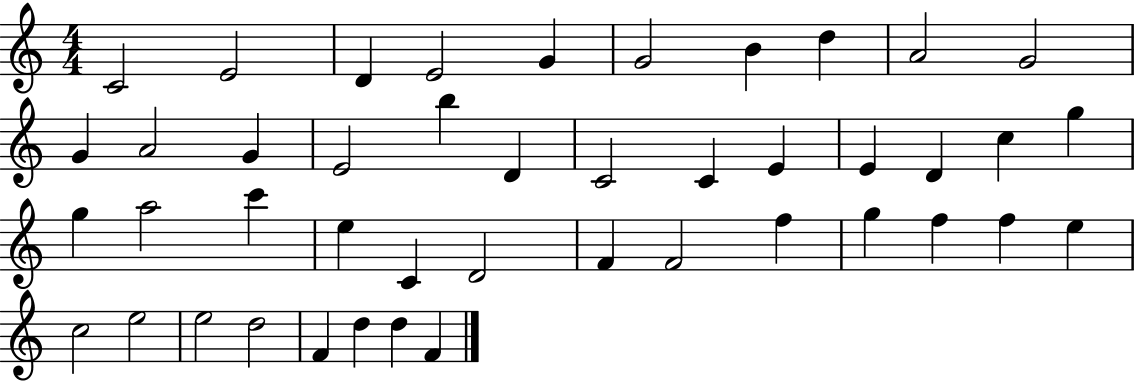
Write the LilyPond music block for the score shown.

{
  \clef treble
  \numericTimeSignature
  \time 4/4
  \key c \major
  c'2 e'2 | d'4 e'2 g'4 | g'2 b'4 d''4 | a'2 g'2 | \break g'4 a'2 g'4 | e'2 b''4 d'4 | c'2 c'4 e'4 | e'4 d'4 c''4 g''4 | \break g''4 a''2 c'''4 | e''4 c'4 d'2 | f'4 f'2 f''4 | g''4 f''4 f''4 e''4 | \break c''2 e''2 | e''2 d''2 | f'4 d''4 d''4 f'4 | \bar "|."
}